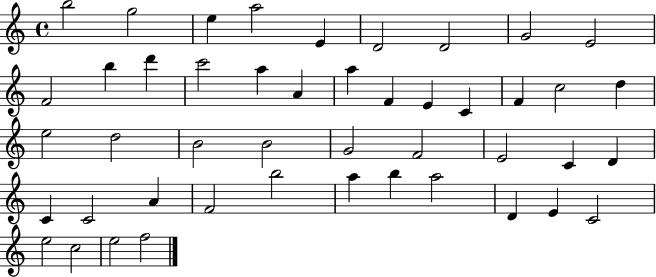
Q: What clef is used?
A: treble